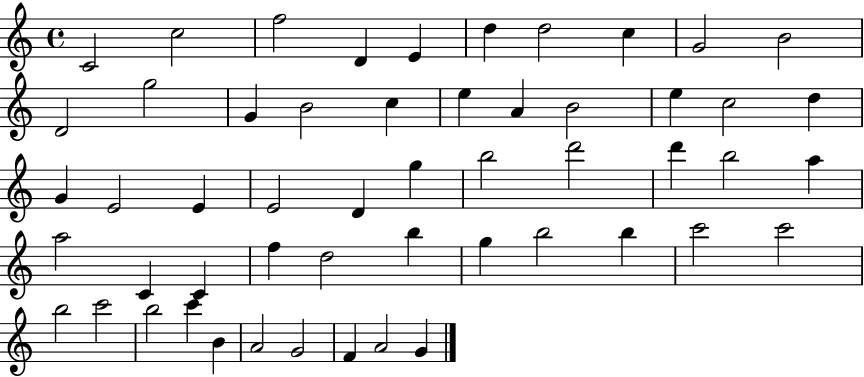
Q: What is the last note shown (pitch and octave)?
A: G4